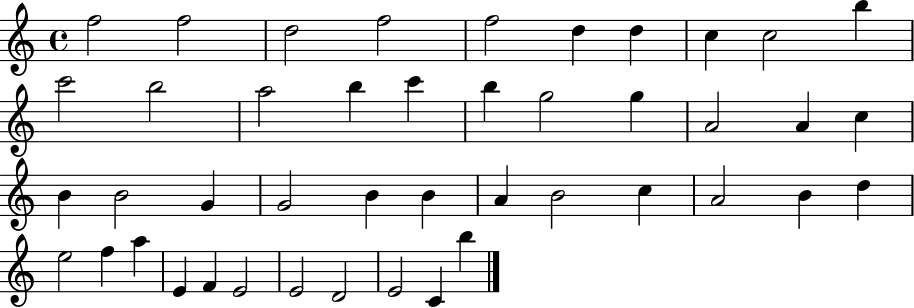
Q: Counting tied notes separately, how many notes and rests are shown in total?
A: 44